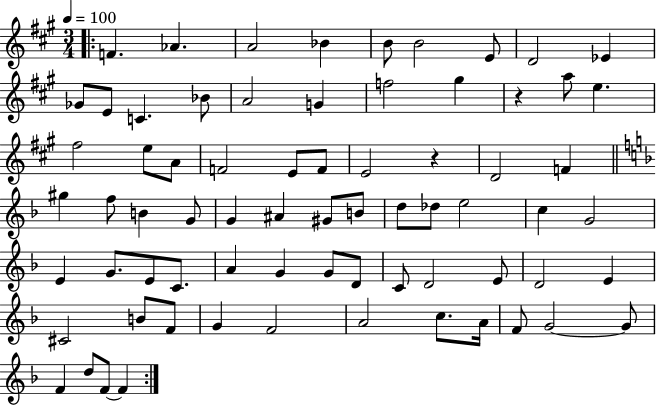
{
  \clef treble
  \numericTimeSignature
  \time 3/4
  \key a \major
  \tempo 4 = 100
  \repeat volta 2 { \bar ".|:" f'4. aes'4. | a'2 bes'4 | b'8 b'2 e'8 | d'2 ees'4 | \break ges'8 e'8 c'4. bes'8 | a'2 g'4 | f''2 gis''4 | r4 a''8 e''4. | \break fis''2 e''8 a'8 | f'2 e'8 f'8 | e'2 r4 | d'2 f'4 | \break \bar "||" \break \key d \minor gis''4 f''8 b'4 g'8 | g'4 ais'4 gis'8 b'8 | d''8 des''8 e''2 | c''4 g'2 | \break e'4 g'8. e'8 c'8. | a'4 g'4 g'8 d'8 | c'8 d'2 e'8 | d'2 e'4 | \break cis'2 b'8 f'8 | g'4 f'2 | a'2 c''8. a'16 | f'8 g'2~ g'8 | \break f'4 d''8 f'8~ f'4 | }
}